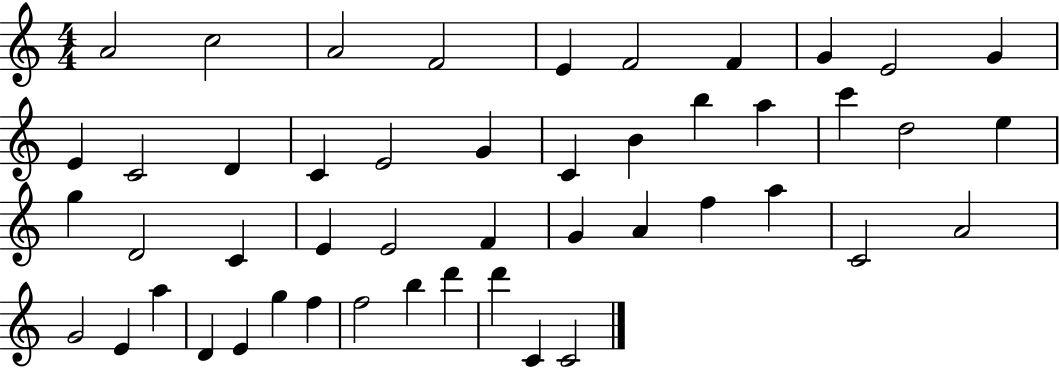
X:1
T:
M:4/4
L:1/8
K:C
A4 c4 | A4 F4 | E2 F4 F2 | G2 E4 G2 |
E2 C4 D2 | C2 E4 G2 | C2 B2 b2 a2 | c'2 d4 e2 |
g2 D4 C2 | E2 E4 F2 | G2 A2 f2 a2 | C4 A4 |
G4 E2 a2 | D2 E2 g2 f2 | f4 b2 d'2 | d'2 C2 C4 |]